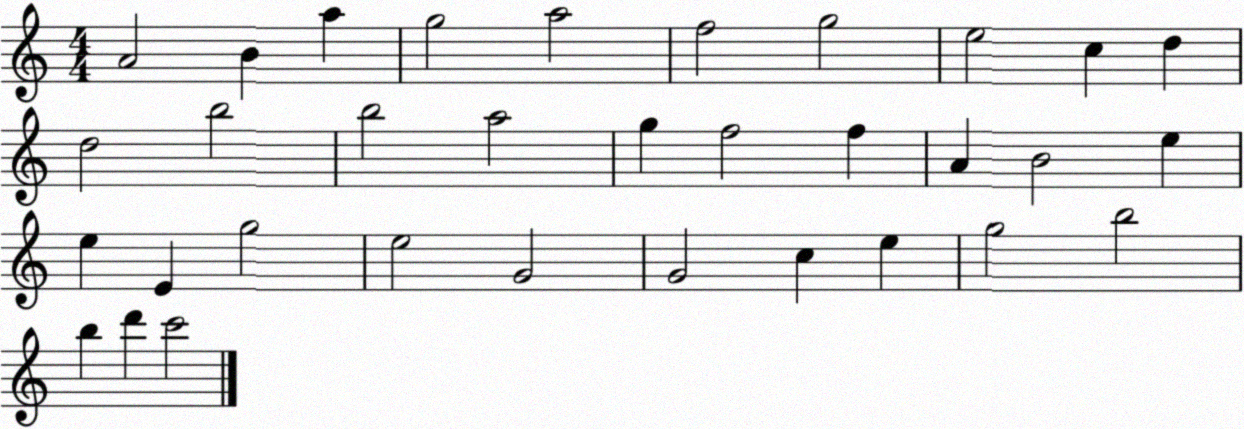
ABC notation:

X:1
T:
M:4/4
L:1/8
K:C
A4 B2 a2 | g4 a4 | f4 g4 | e4 c2 d2 |
d4 b4 | b4 a4 | g2 f4 f2 | A2 B4 e2 |
e2 E2 g4 | e4 G4 | G4 c2 e2 | g4 b4 |
b2 d'2 c'4 |]